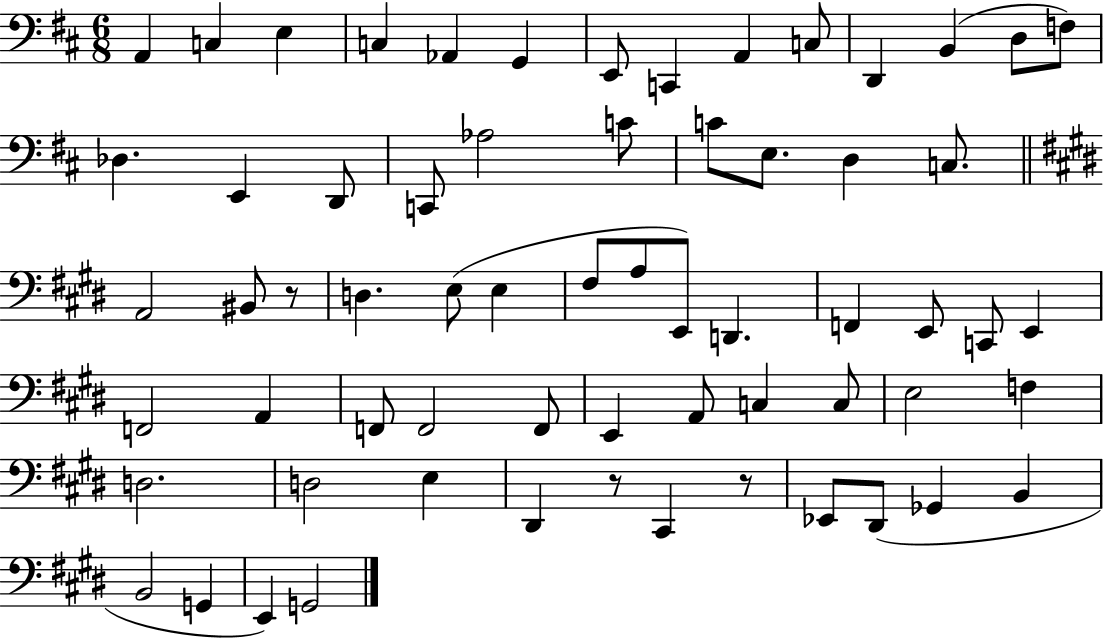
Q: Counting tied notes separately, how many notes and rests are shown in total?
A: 64